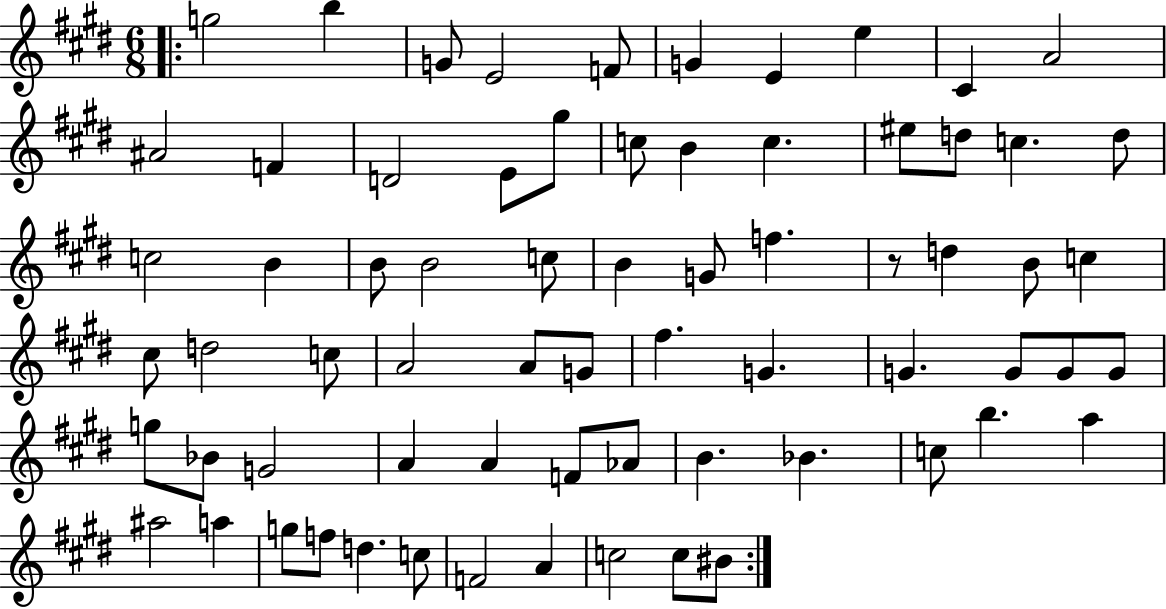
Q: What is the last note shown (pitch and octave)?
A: B#4